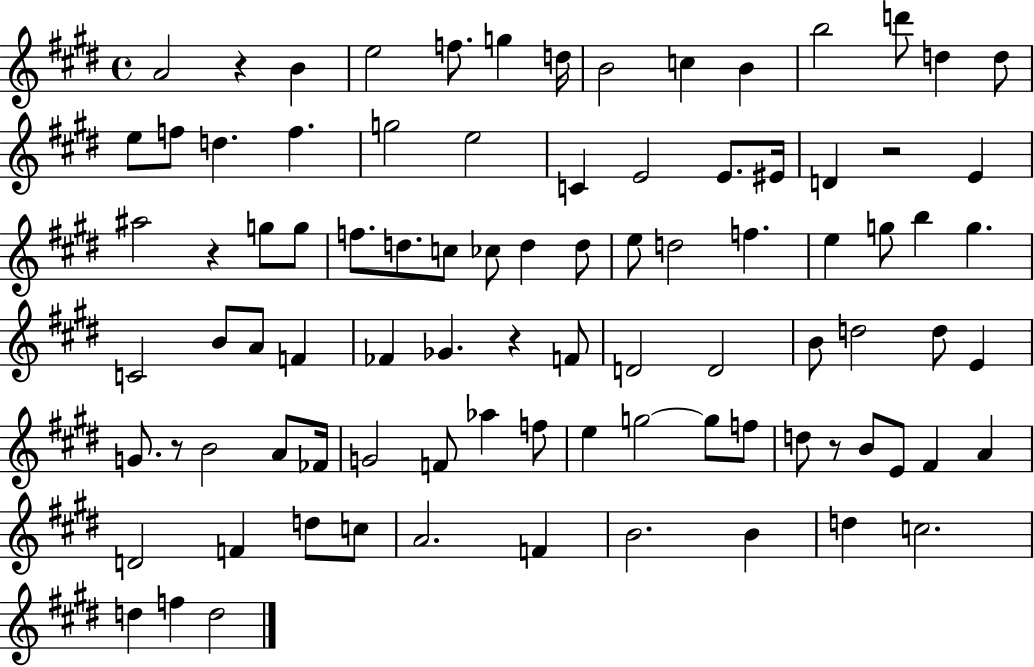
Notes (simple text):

A4/h R/q B4/q E5/h F5/e. G5/q D5/s B4/h C5/q B4/q B5/h D6/e D5/q D5/e E5/e F5/e D5/q. F5/q. G5/h E5/h C4/q E4/h E4/e. E#4/s D4/q R/h E4/q A#5/h R/q G5/e G5/e F5/e. D5/e. C5/e Cb5/e D5/q D5/e E5/e D5/h F5/q. E5/q G5/e B5/q G5/q. C4/h B4/e A4/e F4/q Fb4/q Gb4/q. R/q F4/e D4/h D4/h B4/e D5/h D5/e E4/q G4/e. R/e B4/h A4/e Fb4/s G4/h F4/e Ab5/q F5/e E5/q G5/h G5/e F5/e D5/e R/e B4/e E4/e F#4/q A4/q D4/h F4/q D5/e C5/e A4/h. F4/q B4/h. B4/q D5/q C5/h. D5/q F5/q D5/h